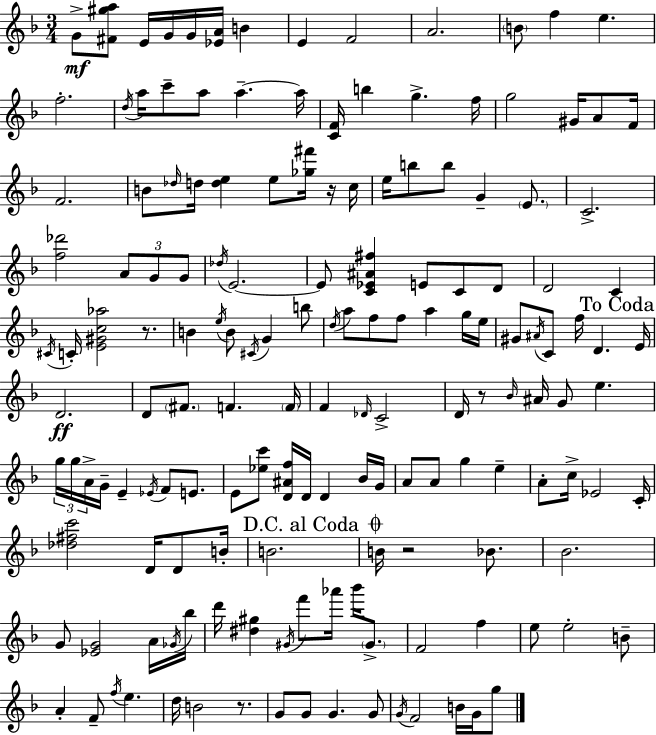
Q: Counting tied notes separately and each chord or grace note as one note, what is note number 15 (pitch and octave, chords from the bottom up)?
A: D5